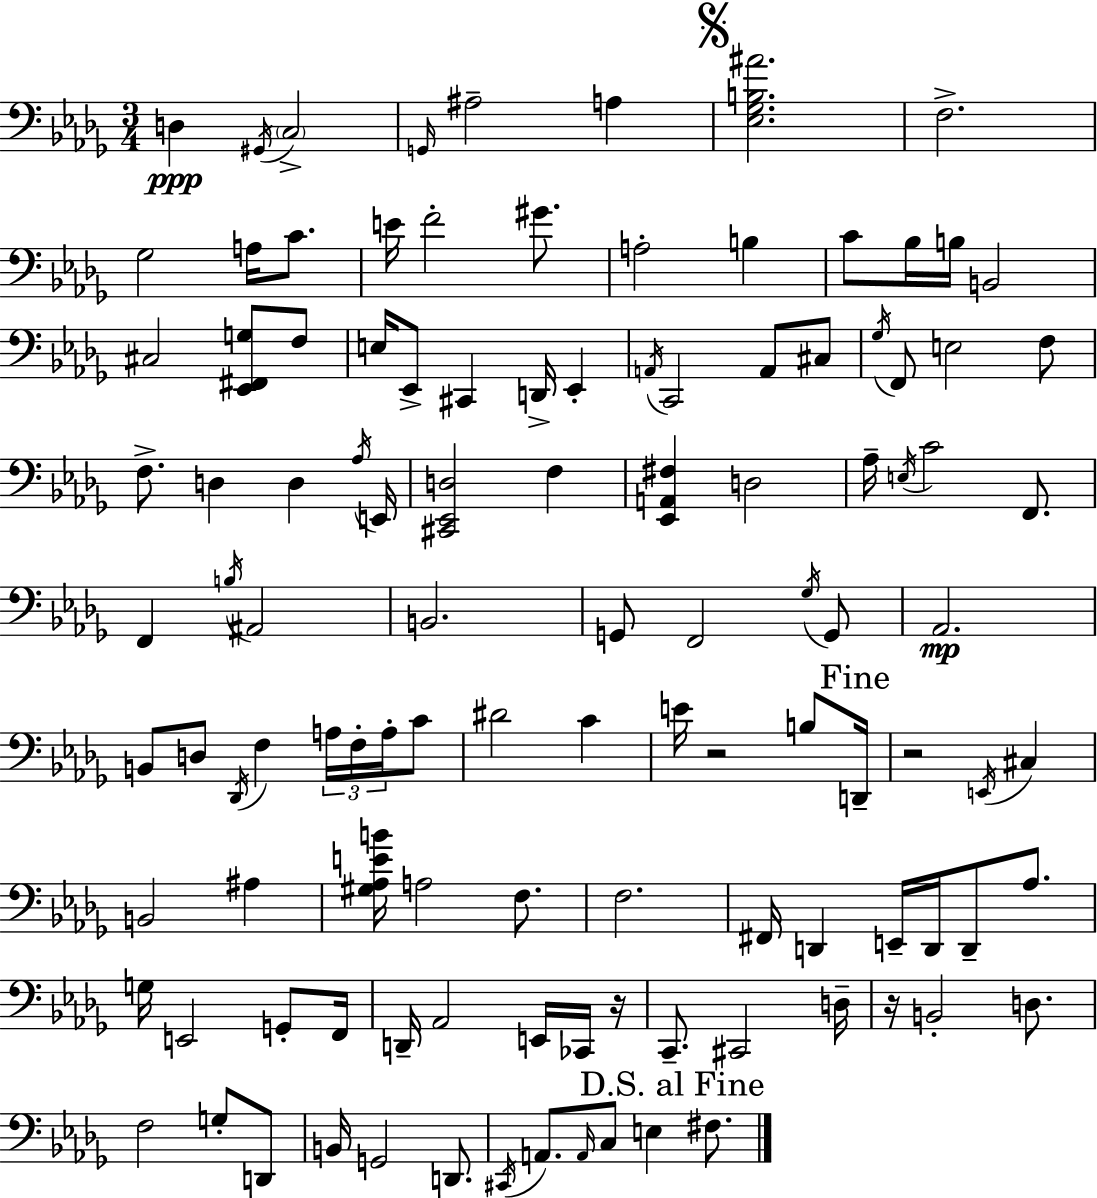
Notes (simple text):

D3/q {G#2/s} C3/h {G2/s} A#3/h A3/q [Eb3,Gb3,B3,A#4]/h. F3/h. Gb3/h A3/s C4/e. E4/s F4/h G#4/e. A3/h B3/q C4/e Bb3/s B3/s B2/h C#3/h [Eb2,F#2,G3]/e F3/e E3/s Eb2/e C#2/q D2/s Eb2/q {A2/s} C2/h A2/e C#3/e {Gb3/s} F2/e E3/h F3/e F3/e. D3/q D3/q {Ab3/s} E2/s [C#2,Eb2,D3]/h F3/q [Eb2,A2,F#3]/q D3/h Ab3/s {E3/s} C4/h F2/e. F2/q {B3/s} A#2/h B2/h. G2/e F2/h {Gb3/s} G2/e Ab2/h. B2/e D3/e {Db2/s} F3/q 3(A3/s F3/s A3/s) C4/e D#4/h C4/q E4/s R/h B3/e D2/s R/h {E2/s} C#3/q B2/h A#3/q [G#3,Ab3,E4,B4]/s A3/h F3/e. F3/h. F#2/s D2/q E2/s D2/s D2/e Ab3/e. G3/s E2/h G2/e F2/s D2/s Ab2/h E2/s Cb2/s R/s C2/e. C#2/h D3/s R/s B2/h D3/e. F3/h G3/e D2/e B2/s G2/h D2/e. {C#2/s} A2/e. {A2/s} C3/e E3/q F#3/e.